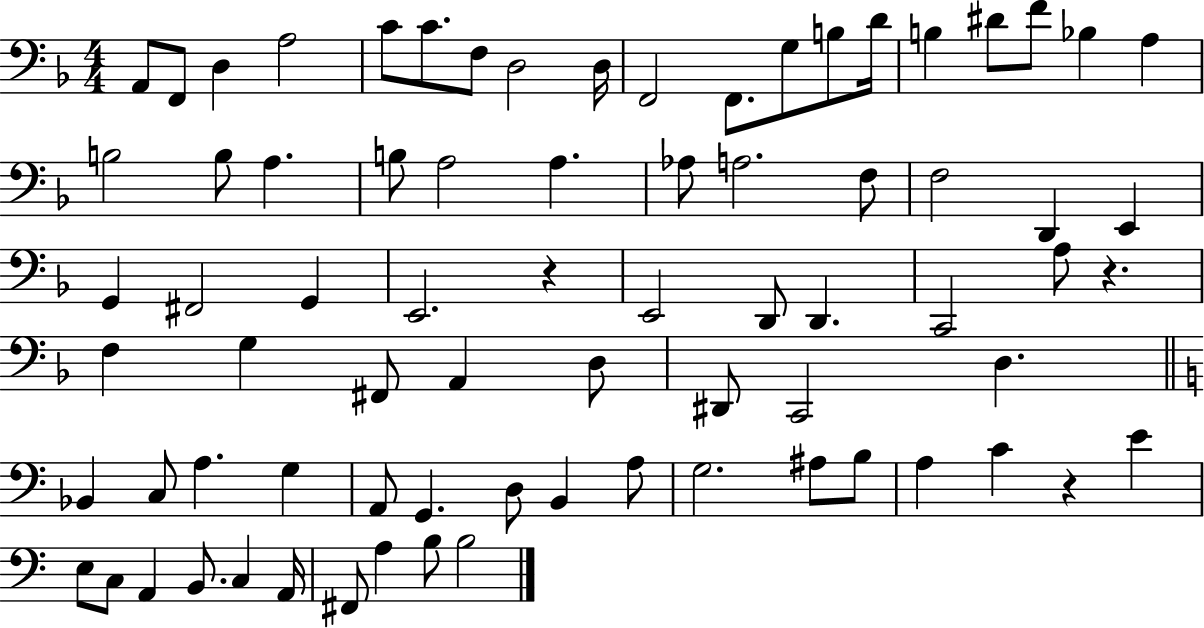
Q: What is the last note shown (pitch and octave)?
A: B3